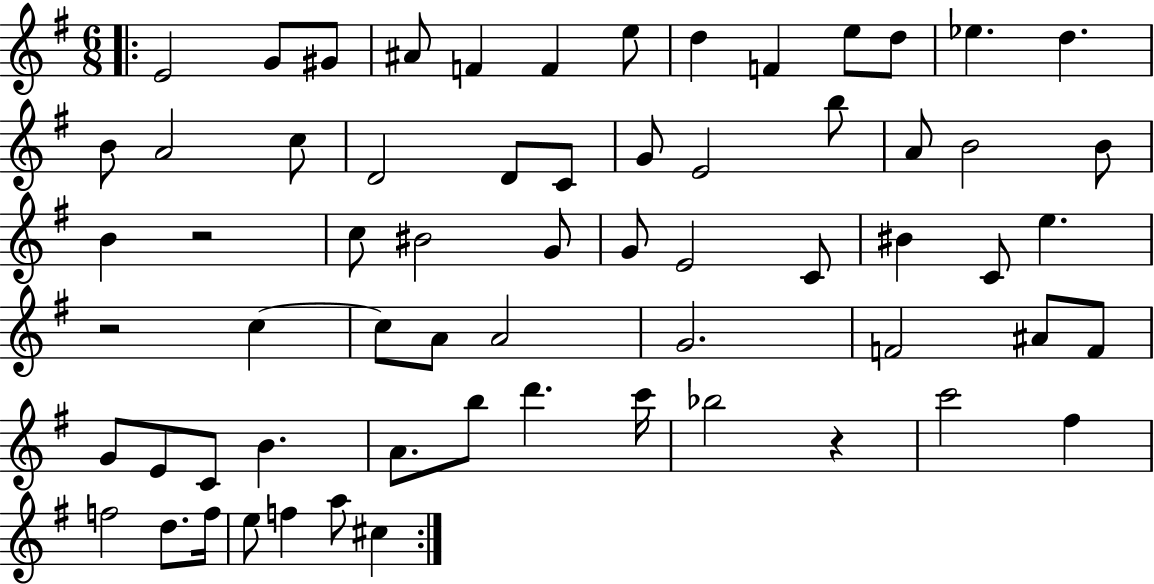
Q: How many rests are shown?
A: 3